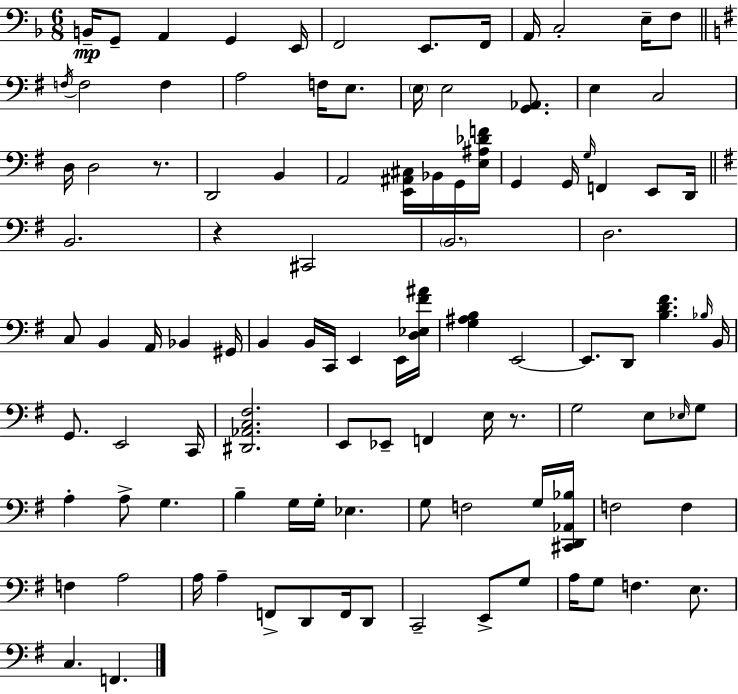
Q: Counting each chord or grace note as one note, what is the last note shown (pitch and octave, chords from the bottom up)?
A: F2